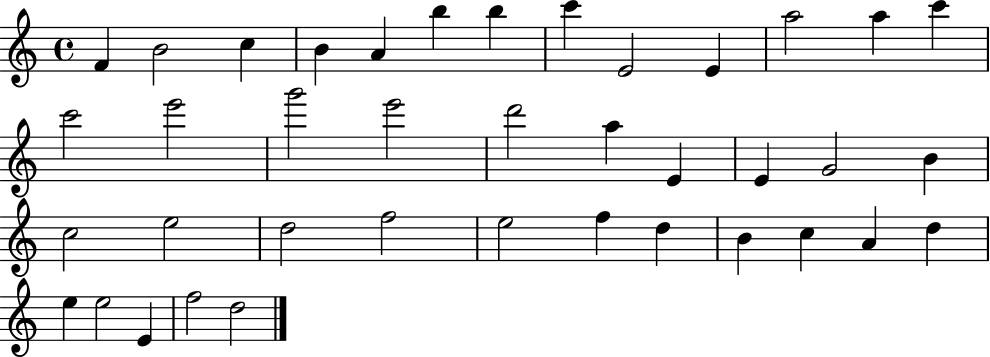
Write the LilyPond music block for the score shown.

{
  \clef treble
  \time 4/4
  \defaultTimeSignature
  \key c \major
  f'4 b'2 c''4 | b'4 a'4 b''4 b''4 | c'''4 e'2 e'4 | a''2 a''4 c'''4 | \break c'''2 e'''2 | g'''2 e'''2 | d'''2 a''4 e'4 | e'4 g'2 b'4 | \break c''2 e''2 | d''2 f''2 | e''2 f''4 d''4 | b'4 c''4 a'4 d''4 | \break e''4 e''2 e'4 | f''2 d''2 | \bar "|."
}